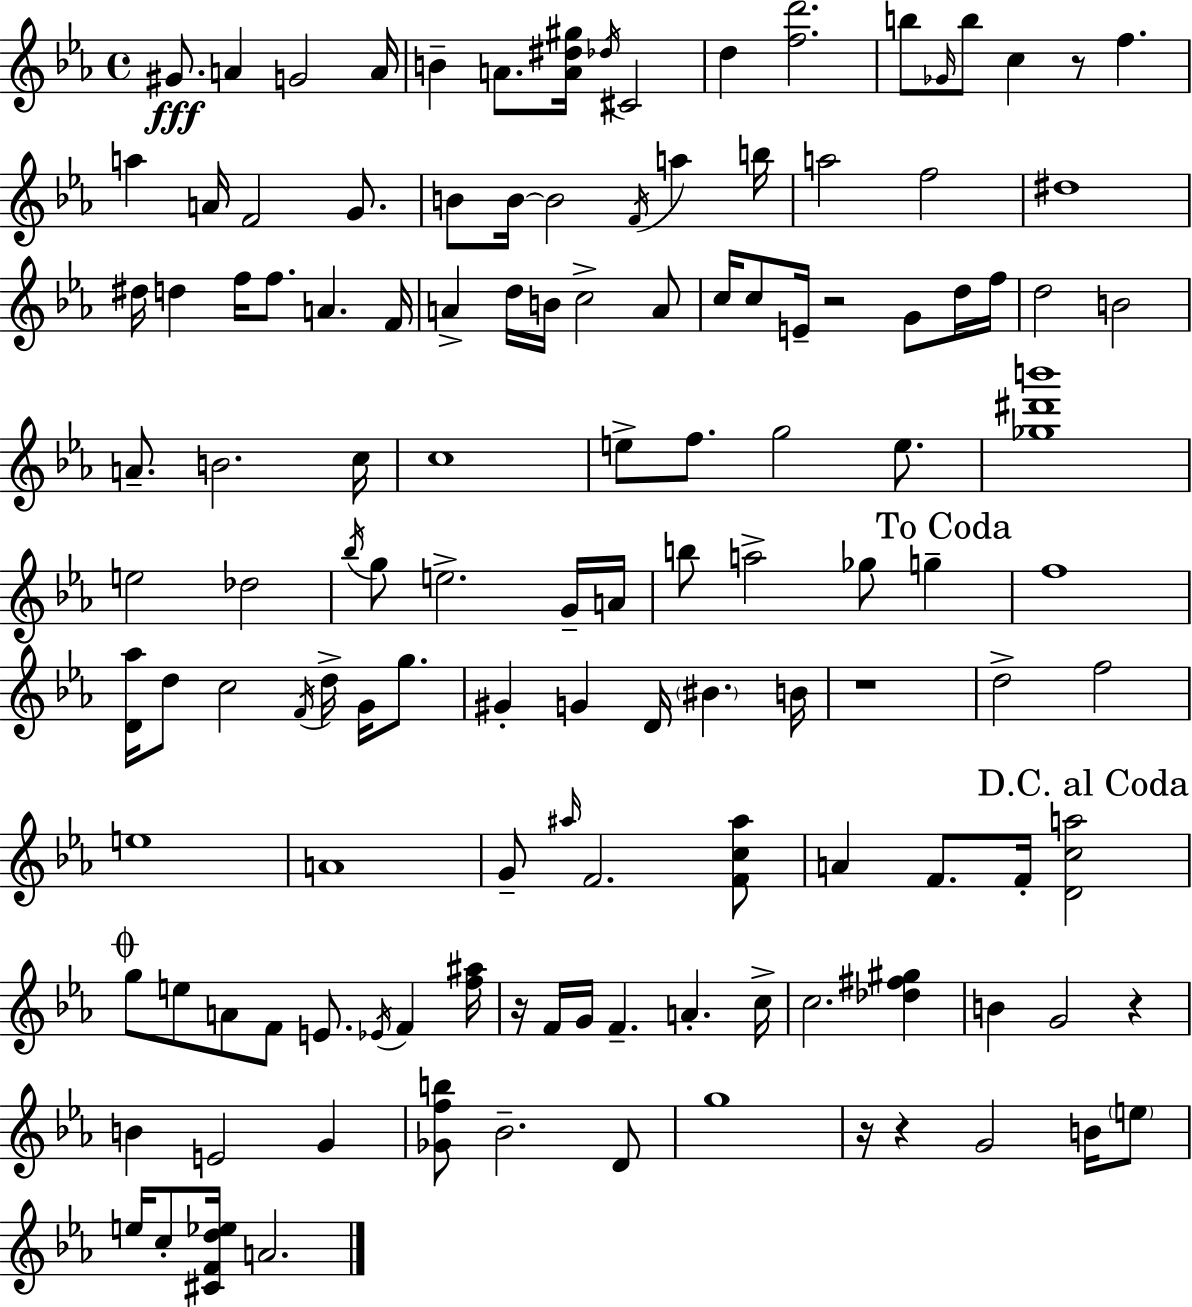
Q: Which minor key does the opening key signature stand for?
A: C minor